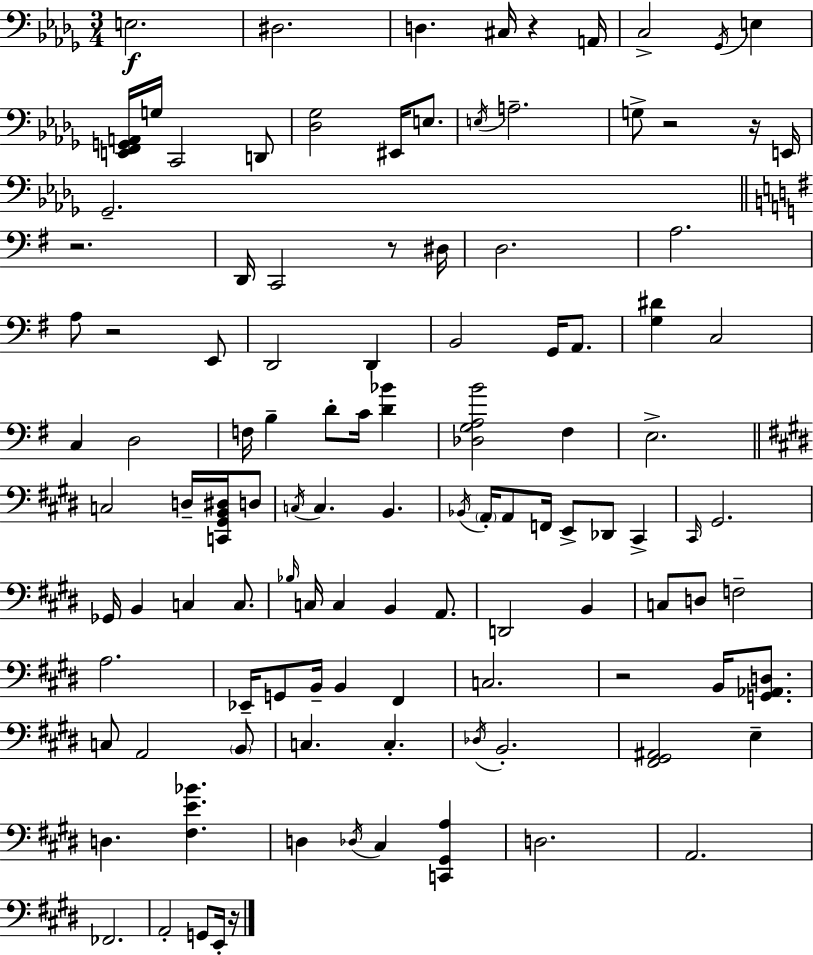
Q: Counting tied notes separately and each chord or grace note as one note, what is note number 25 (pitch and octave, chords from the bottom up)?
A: A3